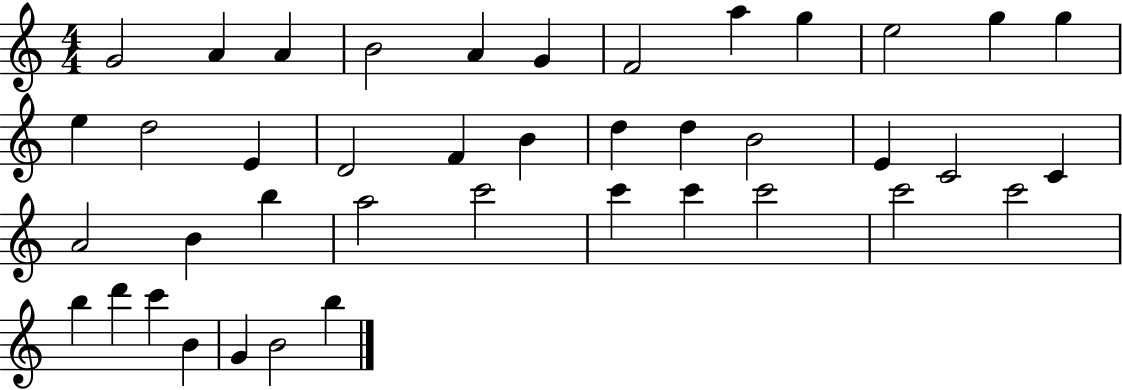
X:1
T:
M:4/4
L:1/8
K:C
G4 A2 A2 | B4 A2 G2 | F4 a2 g2 | e4 g2 g2 |
e2 d4 E2 | D4 F2 B2 | d2 d2 B4 | E2 C4 C2 |
A4 B2 b2 | a4 c'4 | c'2 c'2 c'4 | c'4 c'4 |
b2 d'2 c'2 B2 | G2 B4 b2 |]